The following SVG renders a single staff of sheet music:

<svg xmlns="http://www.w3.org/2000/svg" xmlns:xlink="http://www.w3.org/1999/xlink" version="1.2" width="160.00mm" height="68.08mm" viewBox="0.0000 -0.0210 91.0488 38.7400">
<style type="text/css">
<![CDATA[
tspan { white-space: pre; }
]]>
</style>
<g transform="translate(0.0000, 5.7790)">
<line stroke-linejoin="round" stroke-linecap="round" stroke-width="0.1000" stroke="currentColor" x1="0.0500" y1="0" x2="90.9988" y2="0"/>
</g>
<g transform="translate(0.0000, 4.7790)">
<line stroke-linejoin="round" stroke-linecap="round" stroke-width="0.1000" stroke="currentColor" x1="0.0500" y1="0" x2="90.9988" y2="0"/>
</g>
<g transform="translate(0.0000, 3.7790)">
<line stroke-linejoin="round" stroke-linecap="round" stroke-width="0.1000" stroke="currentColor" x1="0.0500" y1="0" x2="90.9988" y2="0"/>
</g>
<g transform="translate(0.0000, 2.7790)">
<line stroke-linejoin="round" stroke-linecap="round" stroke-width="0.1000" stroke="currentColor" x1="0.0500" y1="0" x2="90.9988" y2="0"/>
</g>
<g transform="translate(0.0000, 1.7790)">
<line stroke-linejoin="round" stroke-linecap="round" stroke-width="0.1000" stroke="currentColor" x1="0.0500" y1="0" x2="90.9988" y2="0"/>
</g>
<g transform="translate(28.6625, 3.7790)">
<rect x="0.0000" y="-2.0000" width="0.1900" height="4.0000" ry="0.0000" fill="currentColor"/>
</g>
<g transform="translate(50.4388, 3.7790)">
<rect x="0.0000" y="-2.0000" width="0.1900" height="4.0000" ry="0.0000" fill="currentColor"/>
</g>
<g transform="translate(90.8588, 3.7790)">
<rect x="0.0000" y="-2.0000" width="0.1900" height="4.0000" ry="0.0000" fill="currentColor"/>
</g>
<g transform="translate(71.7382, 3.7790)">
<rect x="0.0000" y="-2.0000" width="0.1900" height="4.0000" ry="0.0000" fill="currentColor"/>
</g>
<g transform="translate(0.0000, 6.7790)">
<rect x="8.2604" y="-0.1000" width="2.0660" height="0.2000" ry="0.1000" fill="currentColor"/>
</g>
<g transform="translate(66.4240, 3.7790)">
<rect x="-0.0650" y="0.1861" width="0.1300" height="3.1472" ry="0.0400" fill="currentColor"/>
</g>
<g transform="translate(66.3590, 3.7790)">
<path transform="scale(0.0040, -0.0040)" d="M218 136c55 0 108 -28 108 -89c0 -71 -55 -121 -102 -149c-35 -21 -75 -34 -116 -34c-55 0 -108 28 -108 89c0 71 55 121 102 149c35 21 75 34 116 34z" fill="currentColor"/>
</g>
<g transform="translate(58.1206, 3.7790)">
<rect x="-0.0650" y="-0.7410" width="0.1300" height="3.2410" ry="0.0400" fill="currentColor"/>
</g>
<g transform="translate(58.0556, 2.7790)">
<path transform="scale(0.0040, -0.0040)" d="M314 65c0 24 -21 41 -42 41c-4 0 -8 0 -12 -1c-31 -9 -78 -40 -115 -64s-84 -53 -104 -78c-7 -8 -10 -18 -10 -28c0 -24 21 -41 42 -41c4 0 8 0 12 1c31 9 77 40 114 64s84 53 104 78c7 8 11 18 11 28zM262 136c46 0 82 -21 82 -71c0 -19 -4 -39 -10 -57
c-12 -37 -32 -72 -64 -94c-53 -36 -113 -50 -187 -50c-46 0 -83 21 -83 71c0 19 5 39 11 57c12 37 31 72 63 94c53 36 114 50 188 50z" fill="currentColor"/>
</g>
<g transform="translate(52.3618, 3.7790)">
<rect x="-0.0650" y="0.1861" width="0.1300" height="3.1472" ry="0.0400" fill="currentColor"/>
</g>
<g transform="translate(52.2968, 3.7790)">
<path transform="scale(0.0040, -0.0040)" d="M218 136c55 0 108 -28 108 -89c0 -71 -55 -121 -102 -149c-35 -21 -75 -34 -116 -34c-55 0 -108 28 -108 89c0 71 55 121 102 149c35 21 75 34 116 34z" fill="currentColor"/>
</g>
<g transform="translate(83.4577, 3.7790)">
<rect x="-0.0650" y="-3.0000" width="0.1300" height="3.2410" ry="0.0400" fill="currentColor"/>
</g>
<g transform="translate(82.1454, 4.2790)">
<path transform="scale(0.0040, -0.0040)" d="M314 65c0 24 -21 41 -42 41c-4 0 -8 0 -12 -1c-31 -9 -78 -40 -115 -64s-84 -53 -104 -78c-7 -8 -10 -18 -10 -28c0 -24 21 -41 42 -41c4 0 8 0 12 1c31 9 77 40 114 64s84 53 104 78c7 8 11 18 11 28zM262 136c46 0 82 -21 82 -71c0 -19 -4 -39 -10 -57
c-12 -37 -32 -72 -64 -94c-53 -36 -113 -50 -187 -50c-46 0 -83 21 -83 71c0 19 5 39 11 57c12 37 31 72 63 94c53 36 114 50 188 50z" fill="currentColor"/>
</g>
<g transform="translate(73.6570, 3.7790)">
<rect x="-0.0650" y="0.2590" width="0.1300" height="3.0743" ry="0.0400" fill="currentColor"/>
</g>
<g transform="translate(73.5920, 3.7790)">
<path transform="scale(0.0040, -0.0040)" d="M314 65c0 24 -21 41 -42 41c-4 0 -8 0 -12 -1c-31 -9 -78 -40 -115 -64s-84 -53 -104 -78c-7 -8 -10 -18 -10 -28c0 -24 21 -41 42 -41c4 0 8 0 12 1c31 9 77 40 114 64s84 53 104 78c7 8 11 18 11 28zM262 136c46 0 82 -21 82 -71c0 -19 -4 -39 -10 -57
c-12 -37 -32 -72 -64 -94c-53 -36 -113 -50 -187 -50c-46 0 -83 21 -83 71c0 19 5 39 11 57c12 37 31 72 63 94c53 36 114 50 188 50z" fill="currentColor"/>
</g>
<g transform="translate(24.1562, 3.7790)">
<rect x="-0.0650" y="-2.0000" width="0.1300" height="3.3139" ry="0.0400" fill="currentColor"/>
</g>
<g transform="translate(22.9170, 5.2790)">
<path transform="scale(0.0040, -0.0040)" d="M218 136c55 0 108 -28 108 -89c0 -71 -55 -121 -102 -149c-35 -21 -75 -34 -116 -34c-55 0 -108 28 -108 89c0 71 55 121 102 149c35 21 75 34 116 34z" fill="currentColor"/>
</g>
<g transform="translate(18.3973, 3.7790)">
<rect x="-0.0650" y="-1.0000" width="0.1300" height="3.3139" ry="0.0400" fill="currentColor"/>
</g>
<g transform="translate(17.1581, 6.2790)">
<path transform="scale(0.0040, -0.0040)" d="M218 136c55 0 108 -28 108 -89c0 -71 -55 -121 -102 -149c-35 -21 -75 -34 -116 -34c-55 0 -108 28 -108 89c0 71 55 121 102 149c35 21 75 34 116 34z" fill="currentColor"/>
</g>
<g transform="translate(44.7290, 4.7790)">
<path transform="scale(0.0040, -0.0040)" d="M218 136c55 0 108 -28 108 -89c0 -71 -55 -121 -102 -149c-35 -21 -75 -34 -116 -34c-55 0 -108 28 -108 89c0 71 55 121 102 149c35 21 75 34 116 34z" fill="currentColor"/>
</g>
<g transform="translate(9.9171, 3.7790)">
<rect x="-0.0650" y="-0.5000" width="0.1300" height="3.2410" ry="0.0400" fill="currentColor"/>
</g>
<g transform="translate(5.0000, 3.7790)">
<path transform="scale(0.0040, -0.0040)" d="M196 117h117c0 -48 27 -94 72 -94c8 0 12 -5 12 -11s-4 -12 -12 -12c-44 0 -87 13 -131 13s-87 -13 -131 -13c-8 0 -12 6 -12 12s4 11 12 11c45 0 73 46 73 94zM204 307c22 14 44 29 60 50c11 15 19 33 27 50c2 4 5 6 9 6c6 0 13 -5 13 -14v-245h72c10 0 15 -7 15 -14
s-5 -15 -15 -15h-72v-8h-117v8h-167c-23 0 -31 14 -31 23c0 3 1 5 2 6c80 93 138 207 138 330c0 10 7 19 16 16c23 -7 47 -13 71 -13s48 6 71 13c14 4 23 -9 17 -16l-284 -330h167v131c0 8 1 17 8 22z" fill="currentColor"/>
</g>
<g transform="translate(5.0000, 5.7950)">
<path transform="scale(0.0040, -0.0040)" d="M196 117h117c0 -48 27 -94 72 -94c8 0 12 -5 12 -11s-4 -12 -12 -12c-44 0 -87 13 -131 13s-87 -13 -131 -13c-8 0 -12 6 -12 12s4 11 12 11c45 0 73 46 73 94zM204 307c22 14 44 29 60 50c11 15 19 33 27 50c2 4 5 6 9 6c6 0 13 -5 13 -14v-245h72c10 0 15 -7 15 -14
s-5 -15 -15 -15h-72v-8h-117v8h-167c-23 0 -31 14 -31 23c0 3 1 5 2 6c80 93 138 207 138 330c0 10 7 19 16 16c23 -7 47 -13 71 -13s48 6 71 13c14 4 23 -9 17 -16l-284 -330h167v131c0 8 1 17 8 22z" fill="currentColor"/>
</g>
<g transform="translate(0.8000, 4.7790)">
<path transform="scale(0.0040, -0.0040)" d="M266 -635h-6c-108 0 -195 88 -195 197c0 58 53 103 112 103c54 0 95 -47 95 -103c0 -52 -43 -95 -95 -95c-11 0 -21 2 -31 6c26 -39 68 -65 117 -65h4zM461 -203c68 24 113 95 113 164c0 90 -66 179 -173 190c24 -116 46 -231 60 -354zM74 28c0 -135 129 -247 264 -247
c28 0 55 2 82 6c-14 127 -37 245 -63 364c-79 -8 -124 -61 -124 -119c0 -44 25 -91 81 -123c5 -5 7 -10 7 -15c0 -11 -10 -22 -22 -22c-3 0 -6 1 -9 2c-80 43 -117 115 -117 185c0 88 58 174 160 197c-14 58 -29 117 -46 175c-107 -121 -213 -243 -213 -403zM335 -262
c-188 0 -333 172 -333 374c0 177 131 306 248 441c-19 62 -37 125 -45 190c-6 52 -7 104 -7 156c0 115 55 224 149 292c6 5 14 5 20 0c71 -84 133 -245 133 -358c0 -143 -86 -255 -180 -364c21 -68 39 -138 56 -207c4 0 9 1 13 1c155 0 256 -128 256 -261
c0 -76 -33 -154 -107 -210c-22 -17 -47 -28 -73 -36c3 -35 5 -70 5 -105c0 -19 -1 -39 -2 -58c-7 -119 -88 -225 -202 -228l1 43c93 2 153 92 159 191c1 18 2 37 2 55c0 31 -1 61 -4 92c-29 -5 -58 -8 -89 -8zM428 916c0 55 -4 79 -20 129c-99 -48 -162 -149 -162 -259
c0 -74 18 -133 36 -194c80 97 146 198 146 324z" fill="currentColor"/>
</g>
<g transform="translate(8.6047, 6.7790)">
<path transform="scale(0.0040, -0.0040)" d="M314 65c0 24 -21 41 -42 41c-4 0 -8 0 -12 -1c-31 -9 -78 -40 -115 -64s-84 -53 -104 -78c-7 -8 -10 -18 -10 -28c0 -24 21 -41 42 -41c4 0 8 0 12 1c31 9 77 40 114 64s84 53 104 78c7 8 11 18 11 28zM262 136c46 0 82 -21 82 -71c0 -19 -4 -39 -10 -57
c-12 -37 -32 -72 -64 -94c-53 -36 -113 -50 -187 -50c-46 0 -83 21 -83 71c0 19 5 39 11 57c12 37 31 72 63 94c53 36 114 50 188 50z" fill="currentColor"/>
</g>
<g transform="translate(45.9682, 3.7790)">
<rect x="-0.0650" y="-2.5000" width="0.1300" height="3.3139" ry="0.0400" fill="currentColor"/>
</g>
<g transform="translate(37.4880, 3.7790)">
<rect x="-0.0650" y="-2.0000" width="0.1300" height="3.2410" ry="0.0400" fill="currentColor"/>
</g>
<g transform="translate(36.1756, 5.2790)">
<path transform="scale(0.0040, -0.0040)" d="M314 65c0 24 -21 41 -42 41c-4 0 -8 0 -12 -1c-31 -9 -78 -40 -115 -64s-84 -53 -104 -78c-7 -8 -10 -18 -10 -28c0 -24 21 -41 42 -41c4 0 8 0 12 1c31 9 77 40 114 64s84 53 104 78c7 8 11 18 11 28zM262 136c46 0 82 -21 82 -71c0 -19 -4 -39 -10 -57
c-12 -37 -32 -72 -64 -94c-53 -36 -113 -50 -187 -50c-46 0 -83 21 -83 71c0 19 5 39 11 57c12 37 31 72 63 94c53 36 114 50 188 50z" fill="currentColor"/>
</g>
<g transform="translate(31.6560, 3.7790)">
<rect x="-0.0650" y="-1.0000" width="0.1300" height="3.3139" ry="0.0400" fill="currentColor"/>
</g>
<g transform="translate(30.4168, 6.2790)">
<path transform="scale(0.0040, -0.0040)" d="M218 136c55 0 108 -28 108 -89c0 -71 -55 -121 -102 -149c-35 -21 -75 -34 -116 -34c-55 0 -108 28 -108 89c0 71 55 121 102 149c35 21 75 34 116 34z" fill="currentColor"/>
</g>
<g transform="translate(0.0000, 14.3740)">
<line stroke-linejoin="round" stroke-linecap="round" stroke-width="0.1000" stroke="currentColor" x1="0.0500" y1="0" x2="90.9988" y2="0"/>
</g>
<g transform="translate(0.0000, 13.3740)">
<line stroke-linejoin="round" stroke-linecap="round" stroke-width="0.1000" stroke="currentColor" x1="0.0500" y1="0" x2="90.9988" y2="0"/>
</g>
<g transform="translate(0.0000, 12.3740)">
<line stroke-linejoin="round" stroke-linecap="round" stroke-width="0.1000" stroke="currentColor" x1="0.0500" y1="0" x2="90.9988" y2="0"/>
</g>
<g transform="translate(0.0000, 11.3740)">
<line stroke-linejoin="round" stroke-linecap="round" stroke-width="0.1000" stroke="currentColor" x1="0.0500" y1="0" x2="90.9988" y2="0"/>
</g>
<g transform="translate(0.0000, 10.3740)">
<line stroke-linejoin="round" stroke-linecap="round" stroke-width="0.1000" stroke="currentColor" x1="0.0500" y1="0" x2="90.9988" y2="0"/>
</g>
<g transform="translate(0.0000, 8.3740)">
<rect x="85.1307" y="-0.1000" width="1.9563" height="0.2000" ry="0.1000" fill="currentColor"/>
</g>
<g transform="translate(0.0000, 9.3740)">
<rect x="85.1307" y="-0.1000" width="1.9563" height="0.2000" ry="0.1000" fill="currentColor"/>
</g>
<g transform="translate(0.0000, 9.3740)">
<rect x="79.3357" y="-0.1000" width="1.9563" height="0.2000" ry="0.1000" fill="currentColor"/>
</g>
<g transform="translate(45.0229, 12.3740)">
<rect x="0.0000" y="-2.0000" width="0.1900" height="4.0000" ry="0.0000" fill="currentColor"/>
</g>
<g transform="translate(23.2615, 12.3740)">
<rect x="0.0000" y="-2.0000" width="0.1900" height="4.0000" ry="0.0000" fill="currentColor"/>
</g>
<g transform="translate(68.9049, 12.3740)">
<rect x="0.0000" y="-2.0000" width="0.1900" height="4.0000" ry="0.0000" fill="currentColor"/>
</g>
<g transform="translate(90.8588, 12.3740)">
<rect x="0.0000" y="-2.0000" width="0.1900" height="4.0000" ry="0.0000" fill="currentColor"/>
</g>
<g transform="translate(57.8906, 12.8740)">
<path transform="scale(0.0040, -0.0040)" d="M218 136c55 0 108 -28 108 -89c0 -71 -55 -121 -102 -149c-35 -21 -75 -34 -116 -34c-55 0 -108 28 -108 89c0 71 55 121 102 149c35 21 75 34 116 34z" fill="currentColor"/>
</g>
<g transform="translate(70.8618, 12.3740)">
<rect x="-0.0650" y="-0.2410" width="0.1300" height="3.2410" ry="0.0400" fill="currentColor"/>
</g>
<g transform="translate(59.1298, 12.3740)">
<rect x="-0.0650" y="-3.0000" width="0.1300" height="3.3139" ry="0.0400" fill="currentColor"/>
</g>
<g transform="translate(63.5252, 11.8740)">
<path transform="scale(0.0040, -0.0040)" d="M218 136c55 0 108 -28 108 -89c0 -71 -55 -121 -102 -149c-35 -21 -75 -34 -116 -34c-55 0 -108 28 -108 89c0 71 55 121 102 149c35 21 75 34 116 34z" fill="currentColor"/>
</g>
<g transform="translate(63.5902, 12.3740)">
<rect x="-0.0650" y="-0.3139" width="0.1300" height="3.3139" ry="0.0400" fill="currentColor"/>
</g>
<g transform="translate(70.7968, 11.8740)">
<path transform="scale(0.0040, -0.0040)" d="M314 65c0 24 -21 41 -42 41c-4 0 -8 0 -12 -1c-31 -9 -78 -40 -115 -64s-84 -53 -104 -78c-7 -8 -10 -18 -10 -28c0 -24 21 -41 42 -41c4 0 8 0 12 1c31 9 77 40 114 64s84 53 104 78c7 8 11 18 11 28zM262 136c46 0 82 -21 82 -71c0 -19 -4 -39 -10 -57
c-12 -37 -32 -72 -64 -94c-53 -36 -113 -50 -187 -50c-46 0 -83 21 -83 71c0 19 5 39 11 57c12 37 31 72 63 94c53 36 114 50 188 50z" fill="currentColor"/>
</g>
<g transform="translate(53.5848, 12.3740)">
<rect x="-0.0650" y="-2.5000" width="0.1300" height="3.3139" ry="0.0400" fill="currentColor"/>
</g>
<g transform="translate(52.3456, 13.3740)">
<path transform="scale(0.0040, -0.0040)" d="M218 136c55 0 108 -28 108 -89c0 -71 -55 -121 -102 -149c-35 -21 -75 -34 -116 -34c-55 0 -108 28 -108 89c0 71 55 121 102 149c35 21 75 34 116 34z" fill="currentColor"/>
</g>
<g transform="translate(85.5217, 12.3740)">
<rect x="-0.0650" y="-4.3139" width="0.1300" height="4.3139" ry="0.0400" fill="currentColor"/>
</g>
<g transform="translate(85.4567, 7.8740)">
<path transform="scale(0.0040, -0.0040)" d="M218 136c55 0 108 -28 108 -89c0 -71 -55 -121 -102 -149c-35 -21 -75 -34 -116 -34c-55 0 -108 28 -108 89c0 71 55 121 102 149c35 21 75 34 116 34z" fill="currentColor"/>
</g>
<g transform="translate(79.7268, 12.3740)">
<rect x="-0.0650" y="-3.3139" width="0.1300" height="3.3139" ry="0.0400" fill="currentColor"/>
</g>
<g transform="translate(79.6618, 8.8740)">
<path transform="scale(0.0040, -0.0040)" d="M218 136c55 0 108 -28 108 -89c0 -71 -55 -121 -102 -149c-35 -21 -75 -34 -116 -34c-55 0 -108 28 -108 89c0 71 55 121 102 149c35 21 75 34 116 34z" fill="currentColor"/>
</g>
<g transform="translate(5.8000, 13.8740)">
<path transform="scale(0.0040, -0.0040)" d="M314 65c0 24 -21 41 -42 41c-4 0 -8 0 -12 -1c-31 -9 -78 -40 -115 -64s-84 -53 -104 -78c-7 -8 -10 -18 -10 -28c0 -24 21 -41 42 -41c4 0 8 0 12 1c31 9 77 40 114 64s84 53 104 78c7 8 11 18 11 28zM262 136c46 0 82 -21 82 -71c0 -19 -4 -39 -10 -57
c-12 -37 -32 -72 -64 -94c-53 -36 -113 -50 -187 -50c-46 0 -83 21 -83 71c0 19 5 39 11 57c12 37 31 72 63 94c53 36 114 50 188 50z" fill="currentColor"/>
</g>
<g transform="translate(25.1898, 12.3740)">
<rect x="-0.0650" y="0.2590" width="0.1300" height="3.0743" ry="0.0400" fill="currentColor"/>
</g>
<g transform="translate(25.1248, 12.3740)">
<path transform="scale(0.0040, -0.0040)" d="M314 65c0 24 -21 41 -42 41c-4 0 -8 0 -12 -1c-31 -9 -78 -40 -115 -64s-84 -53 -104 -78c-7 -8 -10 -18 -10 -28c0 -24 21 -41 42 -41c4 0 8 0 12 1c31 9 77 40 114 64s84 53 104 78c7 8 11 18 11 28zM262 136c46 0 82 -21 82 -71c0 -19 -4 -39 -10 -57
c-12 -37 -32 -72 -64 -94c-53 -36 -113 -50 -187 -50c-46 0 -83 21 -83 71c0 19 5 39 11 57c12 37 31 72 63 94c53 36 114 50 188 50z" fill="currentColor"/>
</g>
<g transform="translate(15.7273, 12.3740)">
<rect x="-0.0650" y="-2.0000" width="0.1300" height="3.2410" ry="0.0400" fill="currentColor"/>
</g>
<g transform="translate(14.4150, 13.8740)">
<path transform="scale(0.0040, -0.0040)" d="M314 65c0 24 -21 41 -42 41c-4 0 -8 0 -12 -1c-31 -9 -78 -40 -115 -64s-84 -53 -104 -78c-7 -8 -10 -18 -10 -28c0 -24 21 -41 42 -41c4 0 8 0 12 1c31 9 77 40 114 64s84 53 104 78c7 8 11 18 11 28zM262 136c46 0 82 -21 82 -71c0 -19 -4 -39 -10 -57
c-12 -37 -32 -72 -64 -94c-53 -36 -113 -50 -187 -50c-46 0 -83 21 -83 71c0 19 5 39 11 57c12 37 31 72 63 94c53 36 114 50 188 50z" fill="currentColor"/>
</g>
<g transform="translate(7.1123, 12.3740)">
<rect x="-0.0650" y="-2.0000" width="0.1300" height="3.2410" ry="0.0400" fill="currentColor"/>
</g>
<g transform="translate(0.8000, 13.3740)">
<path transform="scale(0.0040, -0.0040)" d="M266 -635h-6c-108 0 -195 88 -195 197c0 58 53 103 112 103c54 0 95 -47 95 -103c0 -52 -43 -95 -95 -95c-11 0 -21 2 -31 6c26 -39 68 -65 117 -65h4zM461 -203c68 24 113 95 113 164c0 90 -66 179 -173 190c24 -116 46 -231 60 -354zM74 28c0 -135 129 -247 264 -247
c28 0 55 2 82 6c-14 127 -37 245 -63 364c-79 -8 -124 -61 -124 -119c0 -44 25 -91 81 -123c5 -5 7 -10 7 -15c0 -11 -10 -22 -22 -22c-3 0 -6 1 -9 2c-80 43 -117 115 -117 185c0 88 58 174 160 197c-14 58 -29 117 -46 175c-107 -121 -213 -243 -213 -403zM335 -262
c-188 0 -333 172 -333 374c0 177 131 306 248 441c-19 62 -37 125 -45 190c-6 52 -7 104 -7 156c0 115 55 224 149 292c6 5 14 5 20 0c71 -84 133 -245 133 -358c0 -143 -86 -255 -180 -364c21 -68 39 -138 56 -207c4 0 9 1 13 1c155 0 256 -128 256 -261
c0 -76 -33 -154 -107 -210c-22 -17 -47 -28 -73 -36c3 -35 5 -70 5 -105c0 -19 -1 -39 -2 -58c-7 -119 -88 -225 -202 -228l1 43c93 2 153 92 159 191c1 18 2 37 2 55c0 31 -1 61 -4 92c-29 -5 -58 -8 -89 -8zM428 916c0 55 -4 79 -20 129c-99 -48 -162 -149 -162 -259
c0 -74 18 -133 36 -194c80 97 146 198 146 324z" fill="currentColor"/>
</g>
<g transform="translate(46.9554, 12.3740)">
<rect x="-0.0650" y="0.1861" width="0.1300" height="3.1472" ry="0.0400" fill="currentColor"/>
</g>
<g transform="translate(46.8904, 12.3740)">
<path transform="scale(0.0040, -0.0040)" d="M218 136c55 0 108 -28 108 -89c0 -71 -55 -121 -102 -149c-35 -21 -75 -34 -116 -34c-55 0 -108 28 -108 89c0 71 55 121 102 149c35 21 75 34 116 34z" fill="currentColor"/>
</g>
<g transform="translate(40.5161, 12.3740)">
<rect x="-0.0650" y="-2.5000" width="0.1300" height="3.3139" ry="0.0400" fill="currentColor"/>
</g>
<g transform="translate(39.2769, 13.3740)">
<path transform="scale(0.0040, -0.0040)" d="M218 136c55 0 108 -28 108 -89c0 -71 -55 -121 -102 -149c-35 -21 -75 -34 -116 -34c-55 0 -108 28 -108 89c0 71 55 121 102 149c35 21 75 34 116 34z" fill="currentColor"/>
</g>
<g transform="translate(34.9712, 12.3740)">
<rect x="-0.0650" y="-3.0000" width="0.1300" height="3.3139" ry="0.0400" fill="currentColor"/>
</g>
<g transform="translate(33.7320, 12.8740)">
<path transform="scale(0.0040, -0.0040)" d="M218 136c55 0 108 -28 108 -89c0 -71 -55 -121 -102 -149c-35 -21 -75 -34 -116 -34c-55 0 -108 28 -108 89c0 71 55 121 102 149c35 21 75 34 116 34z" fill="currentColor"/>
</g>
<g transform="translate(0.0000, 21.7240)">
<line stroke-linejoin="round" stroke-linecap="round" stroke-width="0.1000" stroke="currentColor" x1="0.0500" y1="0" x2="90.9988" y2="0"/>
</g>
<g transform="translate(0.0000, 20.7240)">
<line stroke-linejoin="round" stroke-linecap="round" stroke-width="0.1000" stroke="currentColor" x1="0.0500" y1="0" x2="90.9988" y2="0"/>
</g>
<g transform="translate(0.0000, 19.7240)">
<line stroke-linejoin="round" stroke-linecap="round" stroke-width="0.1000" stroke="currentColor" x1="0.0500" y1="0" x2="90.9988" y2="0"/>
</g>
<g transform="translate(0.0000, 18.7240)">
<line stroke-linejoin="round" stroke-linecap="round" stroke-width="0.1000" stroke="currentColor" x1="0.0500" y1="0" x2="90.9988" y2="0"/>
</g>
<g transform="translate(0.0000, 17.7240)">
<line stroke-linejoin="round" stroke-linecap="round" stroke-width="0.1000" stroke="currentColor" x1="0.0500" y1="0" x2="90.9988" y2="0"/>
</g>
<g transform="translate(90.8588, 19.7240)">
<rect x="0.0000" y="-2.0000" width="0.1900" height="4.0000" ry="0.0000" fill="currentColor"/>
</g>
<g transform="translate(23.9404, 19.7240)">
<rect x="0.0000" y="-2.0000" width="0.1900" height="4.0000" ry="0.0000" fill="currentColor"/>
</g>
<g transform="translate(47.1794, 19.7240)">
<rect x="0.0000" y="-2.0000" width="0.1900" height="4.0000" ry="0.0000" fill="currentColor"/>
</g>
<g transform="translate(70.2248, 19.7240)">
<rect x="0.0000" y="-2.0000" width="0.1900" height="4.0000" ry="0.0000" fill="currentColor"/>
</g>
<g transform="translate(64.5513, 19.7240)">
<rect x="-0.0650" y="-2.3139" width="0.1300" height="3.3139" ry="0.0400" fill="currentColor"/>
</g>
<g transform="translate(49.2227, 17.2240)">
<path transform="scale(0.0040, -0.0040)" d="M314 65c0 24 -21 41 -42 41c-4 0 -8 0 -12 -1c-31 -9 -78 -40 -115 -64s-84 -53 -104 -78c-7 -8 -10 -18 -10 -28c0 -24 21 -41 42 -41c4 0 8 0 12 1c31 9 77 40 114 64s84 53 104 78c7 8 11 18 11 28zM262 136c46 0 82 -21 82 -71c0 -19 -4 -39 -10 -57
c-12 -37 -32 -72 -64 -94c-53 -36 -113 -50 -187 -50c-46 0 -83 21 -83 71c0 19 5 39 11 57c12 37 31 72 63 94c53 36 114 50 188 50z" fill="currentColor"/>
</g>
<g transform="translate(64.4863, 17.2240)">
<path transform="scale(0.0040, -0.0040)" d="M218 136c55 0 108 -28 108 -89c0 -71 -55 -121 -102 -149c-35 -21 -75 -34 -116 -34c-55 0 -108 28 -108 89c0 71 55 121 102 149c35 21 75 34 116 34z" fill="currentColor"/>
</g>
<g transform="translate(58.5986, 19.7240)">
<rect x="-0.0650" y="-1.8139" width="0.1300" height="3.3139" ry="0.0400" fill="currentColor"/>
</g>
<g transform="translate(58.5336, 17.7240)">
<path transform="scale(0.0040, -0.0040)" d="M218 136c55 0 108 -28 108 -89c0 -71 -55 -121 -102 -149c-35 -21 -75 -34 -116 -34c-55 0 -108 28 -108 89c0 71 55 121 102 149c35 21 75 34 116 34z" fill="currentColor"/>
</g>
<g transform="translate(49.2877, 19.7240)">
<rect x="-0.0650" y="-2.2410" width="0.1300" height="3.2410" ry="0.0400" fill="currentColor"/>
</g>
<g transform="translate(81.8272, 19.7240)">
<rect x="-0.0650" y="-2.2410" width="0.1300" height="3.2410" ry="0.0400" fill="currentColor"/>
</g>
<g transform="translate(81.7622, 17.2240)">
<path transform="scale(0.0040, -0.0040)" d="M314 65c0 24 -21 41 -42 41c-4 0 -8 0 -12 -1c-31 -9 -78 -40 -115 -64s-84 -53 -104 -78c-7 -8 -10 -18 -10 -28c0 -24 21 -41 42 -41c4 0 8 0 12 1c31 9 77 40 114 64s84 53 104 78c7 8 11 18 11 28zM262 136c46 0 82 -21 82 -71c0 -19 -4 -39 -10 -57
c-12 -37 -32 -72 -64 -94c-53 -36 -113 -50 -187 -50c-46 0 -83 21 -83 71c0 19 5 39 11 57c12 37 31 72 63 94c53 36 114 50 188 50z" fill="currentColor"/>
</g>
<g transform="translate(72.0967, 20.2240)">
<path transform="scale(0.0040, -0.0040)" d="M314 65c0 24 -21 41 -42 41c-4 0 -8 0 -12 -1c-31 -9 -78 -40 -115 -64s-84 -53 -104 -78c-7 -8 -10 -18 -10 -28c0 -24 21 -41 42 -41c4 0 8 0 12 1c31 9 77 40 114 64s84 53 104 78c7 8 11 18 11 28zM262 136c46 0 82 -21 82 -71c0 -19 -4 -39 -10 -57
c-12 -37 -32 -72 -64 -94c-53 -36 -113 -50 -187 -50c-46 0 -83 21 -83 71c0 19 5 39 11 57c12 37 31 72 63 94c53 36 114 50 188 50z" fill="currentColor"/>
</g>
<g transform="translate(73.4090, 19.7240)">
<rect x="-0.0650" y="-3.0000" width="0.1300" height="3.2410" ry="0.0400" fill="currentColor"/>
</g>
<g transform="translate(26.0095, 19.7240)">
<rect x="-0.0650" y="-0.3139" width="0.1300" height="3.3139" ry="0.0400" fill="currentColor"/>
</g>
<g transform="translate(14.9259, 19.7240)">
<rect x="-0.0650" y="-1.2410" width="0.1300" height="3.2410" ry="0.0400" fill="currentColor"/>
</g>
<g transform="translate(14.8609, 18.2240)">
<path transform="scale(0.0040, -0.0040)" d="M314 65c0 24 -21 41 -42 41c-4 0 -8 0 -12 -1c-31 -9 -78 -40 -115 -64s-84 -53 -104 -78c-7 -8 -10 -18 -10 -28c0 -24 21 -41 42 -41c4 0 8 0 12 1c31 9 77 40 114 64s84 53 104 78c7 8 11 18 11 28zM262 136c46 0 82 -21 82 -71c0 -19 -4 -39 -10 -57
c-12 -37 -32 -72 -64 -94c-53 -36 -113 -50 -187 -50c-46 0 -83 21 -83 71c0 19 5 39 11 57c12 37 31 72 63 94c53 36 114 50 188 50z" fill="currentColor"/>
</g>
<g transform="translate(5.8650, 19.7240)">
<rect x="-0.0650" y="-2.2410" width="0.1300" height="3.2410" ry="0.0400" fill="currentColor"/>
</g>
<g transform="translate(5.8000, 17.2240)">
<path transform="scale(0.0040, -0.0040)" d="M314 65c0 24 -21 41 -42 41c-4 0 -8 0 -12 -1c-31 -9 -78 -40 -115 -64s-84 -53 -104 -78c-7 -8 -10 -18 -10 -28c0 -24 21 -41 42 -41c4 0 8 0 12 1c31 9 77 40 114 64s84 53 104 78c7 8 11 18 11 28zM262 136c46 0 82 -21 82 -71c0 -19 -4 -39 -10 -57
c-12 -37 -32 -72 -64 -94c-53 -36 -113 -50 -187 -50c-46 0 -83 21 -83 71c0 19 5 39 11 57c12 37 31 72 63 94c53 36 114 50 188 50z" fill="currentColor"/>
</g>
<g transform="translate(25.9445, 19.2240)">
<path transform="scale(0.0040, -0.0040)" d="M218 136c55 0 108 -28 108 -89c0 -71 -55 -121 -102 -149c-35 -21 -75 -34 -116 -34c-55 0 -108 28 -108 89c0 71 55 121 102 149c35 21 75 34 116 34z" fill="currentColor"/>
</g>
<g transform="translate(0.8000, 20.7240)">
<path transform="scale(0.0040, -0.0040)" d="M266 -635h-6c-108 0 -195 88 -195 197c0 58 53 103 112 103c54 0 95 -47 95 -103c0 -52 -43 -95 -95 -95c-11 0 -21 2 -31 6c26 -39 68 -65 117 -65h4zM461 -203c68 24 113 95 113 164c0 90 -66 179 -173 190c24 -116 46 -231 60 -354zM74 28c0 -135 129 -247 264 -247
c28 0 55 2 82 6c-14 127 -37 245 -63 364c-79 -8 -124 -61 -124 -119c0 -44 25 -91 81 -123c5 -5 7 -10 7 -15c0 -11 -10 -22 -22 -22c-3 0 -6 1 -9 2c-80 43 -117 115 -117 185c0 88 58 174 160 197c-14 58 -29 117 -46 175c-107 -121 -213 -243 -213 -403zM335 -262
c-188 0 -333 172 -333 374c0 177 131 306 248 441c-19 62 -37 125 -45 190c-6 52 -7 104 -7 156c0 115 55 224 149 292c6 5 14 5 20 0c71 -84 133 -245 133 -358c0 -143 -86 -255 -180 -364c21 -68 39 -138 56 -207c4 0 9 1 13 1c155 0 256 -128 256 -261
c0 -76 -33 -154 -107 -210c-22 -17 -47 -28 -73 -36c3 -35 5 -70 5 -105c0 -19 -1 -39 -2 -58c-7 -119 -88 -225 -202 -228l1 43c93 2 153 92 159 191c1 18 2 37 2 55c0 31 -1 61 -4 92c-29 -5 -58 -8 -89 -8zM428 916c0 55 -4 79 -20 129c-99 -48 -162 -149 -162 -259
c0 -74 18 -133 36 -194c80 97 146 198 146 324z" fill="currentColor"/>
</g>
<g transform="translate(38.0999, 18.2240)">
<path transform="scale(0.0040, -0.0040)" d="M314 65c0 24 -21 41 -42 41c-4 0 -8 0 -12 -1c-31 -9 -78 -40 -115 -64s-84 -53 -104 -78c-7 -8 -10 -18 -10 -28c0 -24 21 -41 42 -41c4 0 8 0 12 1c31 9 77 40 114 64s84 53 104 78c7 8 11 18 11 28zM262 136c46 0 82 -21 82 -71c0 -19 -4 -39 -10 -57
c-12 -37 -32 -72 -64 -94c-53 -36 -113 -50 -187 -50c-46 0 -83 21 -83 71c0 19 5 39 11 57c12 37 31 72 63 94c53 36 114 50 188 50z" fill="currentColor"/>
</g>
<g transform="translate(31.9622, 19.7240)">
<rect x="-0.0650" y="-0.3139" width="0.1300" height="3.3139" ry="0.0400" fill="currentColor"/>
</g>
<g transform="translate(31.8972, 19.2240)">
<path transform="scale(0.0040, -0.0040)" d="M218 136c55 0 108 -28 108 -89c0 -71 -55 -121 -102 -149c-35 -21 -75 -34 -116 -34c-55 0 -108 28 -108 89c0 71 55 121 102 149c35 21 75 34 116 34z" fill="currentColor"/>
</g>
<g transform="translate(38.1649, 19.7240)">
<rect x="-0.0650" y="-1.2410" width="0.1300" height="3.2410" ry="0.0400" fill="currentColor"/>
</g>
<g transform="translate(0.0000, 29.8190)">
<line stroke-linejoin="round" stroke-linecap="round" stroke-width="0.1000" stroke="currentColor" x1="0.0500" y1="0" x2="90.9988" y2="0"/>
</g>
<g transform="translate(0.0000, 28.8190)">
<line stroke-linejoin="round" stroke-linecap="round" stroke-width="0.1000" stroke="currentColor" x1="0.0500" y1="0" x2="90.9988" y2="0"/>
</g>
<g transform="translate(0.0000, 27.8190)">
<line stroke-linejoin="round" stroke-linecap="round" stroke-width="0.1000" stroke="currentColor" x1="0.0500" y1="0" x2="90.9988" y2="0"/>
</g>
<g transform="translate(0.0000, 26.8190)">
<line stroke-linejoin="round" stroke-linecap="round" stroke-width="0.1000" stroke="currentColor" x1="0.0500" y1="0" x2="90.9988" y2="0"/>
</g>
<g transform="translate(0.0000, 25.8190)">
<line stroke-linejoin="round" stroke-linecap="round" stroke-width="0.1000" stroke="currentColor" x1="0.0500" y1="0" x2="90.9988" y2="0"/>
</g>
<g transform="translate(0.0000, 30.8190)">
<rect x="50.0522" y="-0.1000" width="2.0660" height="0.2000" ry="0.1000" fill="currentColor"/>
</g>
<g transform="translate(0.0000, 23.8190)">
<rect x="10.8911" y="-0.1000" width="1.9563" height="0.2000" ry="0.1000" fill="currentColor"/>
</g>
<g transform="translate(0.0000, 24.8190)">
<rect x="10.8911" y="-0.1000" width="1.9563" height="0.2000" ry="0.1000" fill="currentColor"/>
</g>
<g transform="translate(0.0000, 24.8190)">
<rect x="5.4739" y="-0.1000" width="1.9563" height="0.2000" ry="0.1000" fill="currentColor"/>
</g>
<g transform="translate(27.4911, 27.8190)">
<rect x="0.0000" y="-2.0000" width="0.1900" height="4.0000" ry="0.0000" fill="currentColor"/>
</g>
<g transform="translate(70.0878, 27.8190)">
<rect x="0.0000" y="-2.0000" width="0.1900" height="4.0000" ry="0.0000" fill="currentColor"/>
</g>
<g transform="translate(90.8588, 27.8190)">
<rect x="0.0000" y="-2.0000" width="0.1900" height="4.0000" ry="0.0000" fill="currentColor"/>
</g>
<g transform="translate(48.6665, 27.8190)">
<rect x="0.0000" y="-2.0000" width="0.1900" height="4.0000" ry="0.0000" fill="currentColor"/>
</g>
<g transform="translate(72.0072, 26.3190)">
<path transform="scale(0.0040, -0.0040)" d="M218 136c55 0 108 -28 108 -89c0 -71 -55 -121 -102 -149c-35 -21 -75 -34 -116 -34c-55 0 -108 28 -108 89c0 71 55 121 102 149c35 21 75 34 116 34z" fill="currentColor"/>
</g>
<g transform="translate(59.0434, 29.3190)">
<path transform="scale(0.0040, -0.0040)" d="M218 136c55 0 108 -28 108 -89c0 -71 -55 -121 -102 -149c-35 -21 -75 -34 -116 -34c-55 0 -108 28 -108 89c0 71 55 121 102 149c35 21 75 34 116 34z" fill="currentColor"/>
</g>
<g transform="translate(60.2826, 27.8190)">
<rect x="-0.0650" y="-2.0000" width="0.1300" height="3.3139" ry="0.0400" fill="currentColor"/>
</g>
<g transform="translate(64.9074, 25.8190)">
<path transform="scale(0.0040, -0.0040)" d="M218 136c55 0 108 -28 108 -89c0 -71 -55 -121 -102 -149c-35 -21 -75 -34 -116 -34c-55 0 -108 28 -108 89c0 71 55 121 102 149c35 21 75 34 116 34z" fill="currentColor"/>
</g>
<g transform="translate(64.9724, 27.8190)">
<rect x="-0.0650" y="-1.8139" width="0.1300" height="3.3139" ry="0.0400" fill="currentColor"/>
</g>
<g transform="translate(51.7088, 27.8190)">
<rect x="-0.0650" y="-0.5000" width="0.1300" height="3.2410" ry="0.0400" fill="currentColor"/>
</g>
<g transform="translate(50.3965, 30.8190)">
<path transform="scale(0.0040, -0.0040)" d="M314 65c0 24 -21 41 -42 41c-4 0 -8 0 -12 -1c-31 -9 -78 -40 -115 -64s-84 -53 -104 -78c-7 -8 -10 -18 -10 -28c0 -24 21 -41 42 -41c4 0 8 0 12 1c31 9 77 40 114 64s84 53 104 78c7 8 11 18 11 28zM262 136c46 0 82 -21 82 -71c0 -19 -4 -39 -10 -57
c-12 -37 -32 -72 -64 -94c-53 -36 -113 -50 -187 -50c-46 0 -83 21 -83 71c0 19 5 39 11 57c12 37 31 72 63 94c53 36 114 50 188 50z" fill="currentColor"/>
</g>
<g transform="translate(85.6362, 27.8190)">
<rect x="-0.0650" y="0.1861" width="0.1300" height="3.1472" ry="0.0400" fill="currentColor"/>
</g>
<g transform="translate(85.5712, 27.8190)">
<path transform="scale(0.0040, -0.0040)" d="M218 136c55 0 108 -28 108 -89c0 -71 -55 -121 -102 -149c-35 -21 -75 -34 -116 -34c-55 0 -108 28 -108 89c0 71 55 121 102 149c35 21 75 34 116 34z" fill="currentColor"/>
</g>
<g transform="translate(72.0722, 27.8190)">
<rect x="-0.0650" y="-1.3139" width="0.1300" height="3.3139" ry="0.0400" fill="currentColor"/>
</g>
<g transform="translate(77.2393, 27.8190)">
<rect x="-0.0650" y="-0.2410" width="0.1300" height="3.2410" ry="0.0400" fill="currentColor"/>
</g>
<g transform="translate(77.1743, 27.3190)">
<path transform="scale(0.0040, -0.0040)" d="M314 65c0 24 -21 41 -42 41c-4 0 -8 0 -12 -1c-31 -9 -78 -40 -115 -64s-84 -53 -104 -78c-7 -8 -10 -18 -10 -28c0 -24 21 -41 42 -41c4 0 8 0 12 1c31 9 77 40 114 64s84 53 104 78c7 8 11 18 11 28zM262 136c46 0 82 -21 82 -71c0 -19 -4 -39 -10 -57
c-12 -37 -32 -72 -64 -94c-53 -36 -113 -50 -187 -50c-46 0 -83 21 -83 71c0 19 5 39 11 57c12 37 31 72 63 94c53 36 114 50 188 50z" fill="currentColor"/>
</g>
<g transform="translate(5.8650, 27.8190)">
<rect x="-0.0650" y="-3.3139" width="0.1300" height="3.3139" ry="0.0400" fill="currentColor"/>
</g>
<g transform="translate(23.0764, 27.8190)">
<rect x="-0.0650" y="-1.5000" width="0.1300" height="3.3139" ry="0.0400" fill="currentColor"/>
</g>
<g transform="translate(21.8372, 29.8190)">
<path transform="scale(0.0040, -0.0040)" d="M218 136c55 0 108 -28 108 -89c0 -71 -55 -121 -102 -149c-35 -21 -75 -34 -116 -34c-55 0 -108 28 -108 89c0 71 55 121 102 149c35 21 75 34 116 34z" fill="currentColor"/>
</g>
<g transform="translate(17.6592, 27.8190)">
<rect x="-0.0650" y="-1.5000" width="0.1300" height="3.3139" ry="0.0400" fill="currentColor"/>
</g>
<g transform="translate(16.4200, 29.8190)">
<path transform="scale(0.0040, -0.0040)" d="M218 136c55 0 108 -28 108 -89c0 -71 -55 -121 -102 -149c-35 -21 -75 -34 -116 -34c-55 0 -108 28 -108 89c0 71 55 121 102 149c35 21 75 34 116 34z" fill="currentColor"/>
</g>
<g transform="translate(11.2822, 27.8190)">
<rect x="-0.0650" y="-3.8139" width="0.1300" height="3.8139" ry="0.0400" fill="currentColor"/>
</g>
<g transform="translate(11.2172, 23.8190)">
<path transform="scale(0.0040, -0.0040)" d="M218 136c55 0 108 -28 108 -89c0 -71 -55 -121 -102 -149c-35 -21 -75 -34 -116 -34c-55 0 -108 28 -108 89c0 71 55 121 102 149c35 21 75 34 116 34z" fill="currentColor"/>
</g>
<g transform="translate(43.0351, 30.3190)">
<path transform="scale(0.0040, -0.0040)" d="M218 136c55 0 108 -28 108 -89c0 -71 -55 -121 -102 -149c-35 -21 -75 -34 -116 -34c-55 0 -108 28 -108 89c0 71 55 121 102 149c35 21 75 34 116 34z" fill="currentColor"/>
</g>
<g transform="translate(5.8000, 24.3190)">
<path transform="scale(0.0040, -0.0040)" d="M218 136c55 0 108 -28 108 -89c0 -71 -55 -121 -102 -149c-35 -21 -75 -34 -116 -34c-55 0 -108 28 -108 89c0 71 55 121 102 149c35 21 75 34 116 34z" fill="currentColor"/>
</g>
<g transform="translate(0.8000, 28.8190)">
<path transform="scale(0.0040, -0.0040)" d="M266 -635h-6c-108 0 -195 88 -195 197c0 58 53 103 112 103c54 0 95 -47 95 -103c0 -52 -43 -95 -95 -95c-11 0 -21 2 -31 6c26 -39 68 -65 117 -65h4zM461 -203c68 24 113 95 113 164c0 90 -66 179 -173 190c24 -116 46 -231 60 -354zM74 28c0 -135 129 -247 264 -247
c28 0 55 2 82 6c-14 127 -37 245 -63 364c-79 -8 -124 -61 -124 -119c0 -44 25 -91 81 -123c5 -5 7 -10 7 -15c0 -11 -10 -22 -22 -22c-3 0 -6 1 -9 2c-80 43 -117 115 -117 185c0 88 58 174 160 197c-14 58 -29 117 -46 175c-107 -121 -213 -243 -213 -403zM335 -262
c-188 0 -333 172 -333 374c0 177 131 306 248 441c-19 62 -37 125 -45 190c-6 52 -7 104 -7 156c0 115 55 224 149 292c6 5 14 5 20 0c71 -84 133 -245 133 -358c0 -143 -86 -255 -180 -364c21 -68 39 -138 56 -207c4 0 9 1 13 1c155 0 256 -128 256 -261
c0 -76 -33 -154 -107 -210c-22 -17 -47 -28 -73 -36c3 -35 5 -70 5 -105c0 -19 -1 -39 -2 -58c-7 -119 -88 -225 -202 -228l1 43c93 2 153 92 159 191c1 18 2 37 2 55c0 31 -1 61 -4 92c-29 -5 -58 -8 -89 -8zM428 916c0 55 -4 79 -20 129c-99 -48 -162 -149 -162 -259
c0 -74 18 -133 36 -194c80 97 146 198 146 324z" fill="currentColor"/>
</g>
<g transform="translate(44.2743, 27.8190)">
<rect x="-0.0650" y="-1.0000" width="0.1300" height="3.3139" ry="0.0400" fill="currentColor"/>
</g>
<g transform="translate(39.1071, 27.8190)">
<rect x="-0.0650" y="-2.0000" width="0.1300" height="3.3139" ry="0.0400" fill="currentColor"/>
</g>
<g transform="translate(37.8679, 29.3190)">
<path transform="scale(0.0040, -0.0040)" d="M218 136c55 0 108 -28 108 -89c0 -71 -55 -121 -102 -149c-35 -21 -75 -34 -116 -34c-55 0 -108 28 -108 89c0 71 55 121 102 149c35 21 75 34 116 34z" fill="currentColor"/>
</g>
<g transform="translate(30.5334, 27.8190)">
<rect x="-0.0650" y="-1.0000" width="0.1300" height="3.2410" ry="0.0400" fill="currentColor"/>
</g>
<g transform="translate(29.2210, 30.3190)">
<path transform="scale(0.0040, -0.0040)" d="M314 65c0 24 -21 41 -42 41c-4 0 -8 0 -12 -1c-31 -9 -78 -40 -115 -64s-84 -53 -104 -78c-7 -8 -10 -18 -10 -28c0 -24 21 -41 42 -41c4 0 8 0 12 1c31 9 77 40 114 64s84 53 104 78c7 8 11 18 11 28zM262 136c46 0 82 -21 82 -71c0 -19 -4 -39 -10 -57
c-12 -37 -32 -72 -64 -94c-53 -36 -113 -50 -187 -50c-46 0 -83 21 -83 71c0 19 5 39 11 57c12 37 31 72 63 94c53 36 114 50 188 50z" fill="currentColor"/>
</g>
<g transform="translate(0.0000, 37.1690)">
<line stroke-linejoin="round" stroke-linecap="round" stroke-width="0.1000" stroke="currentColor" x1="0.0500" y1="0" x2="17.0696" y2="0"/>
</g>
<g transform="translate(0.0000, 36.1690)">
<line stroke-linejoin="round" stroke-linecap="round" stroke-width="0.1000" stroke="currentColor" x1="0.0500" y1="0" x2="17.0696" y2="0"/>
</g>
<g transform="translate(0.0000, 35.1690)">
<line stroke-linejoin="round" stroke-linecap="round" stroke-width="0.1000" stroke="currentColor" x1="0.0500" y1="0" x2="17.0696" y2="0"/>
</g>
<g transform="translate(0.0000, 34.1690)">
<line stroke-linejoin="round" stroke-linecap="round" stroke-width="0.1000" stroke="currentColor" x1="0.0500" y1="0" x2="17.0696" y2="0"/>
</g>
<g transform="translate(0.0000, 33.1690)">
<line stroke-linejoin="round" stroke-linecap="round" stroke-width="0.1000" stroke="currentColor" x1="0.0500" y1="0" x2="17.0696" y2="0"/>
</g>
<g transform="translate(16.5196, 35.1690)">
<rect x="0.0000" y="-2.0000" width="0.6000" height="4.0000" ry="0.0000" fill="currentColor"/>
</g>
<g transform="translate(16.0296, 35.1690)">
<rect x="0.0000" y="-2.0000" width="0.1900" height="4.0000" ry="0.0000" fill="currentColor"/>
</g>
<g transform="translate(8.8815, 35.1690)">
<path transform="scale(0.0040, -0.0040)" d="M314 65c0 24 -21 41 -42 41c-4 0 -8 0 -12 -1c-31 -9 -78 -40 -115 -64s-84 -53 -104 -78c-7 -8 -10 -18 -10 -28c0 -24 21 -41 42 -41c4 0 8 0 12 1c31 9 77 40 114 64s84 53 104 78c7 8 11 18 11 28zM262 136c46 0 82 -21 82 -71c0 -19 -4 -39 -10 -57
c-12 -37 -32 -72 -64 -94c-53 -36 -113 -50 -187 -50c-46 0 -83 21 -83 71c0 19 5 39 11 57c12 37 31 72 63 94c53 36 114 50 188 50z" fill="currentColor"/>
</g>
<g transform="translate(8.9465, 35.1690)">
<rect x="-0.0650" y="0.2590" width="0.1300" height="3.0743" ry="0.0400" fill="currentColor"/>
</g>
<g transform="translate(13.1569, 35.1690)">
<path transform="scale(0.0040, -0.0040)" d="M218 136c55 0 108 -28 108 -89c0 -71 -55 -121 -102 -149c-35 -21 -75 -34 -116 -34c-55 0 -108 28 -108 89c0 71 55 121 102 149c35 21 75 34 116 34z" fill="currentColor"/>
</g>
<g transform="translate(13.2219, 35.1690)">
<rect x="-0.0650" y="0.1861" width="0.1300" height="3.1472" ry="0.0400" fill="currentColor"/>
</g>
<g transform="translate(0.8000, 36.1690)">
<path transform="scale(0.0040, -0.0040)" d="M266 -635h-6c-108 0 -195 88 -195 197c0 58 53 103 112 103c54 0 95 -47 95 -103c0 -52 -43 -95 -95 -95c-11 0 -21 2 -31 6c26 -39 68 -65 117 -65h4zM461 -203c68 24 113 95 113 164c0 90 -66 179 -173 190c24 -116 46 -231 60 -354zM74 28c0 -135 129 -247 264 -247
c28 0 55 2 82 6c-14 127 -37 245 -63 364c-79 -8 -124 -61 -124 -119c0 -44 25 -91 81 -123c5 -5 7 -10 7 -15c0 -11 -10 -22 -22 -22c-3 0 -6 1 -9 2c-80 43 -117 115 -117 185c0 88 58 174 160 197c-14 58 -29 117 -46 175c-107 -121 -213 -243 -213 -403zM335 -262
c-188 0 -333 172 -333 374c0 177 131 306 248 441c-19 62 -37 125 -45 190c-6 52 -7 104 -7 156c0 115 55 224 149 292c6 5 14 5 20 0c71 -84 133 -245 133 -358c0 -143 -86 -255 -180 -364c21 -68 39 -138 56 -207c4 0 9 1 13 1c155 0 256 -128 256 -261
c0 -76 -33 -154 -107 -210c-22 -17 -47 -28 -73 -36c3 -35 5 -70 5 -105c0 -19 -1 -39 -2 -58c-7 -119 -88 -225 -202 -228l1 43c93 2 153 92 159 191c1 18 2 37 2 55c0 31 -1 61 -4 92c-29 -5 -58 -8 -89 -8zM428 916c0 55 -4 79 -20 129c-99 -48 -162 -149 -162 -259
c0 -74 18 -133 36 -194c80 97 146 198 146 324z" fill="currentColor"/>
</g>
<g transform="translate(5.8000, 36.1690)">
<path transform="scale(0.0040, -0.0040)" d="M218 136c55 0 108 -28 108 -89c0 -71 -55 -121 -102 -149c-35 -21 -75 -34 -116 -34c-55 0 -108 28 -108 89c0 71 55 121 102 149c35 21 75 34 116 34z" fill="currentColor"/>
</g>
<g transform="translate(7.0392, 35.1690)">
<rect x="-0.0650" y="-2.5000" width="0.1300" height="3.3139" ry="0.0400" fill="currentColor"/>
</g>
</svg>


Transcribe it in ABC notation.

X:1
T:
M:4/4
L:1/8
K:C
C4 D2 F2 | D2 F4 G2 | B2 d4 B2 | B4 A4 |
F4 F4 | B4 A2 G2 | B2 G2 A2 c2 | c4 b2 d'2 |
g4 e4 | c2 c2 e4 | g4 f2 g2 | A4 g4 |
b2 c'2 E2 E2 | D4 F2 D2 | C4 F2 f2 | e2 c4 B2 |
G2 B4 B2 |]